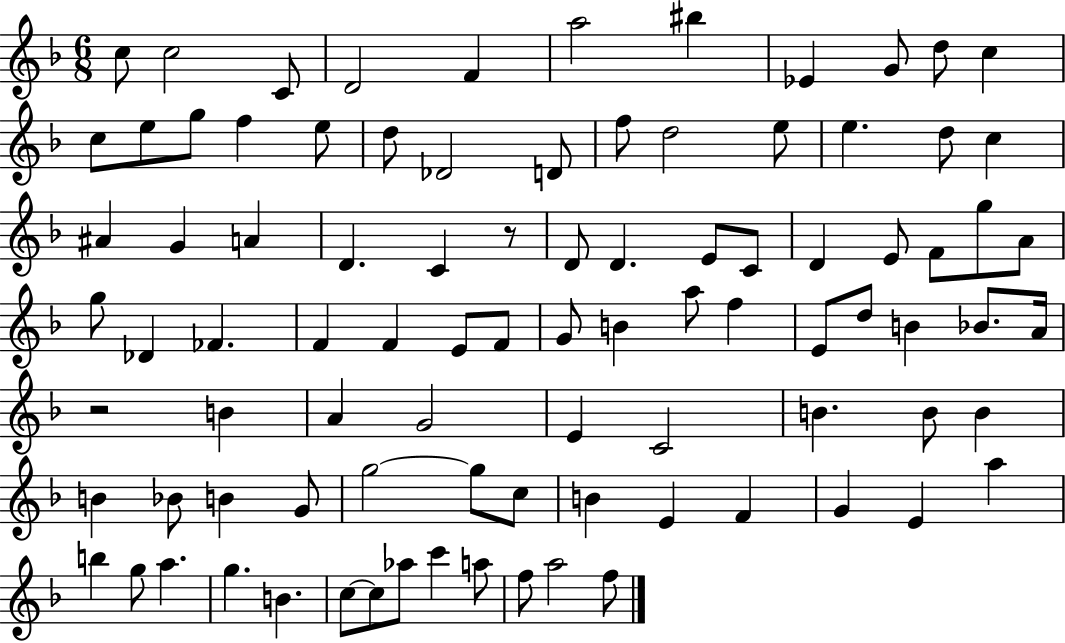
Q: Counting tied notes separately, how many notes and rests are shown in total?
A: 91